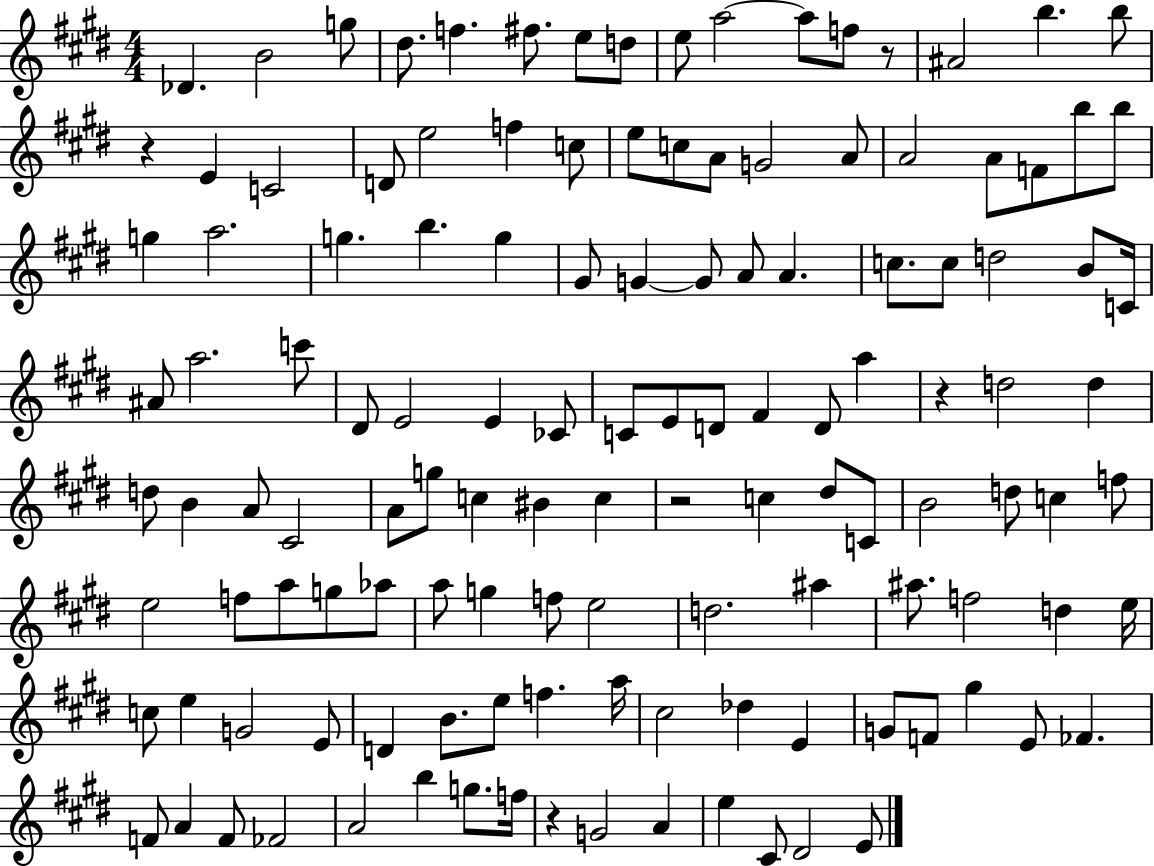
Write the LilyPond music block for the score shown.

{
  \clef treble
  \numericTimeSignature
  \time 4/4
  \key e \major
  des'4. b'2 g''8 | dis''8. f''4. fis''8. e''8 d''8 | e''8 a''2~ a''8 f''8 r8 | ais'2 b''4. b''8 | \break r4 e'4 c'2 | d'8 e''2 f''4 c''8 | e''8 c''8 a'8 g'2 a'8 | a'2 a'8 f'8 b''8 b''8 | \break g''4 a''2. | g''4. b''4. g''4 | gis'8 g'4~ g'8 a'8 a'4. | c''8. c''8 d''2 b'8 c'16 | \break ais'8 a''2. c'''8 | dis'8 e'2 e'4 ces'8 | c'8 e'8 d'8 fis'4 d'8 a''4 | r4 d''2 d''4 | \break d''8 b'4 a'8 cis'2 | a'8 g''8 c''4 bis'4 c''4 | r2 c''4 dis''8 c'8 | b'2 d''8 c''4 f''8 | \break e''2 f''8 a''8 g''8 aes''8 | a''8 g''4 f''8 e''2 | d''2. ais''4 | ais''8. f''2 d''4 e''16 | \break c''8 e''4 g'2 e'8 | d'4 b'8. e''8 f''4. a''16 | cis''2 des''4 e'4 | g'8 f'8 gis''4 e'8 fes'4. | \break f'8 a'4 f'8 fes'2 | a'2 b''4 g''8. f''16 | r4 g'2 a'4 | e''4 cis'8 dis'2 e'8 | \break \bar "|."
}